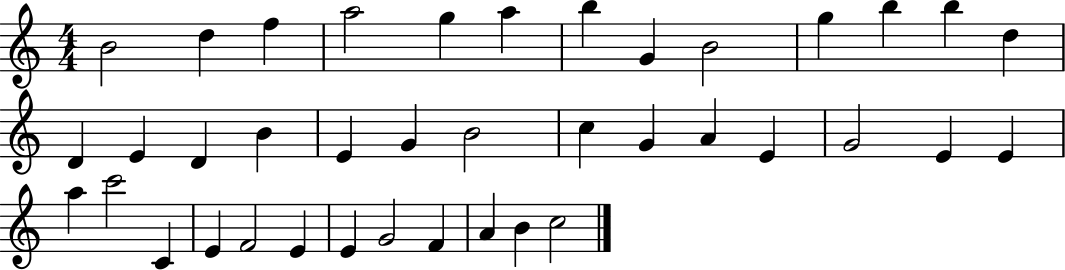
{
  \clef treble
  \numericTimeSignature
  \time 4/4
  \key c \major
  b'2 d''4 f''4 | a''2 g''4 a''4 | b''4 g'4 b'2 | g''4 b''4 b''4 d''4 | \break d'4 e'4 d'4 b'4 | e'4 g'4 b'2 | c''4 g'4 a'4 e'4 | g'2 e'4 e'4 | \break a''4 c'''2 c'4 | e'4 f'2 e'4 | e'4 g'2 f'4 | a'4 b'4 c''2 | \break \bar "|."
}